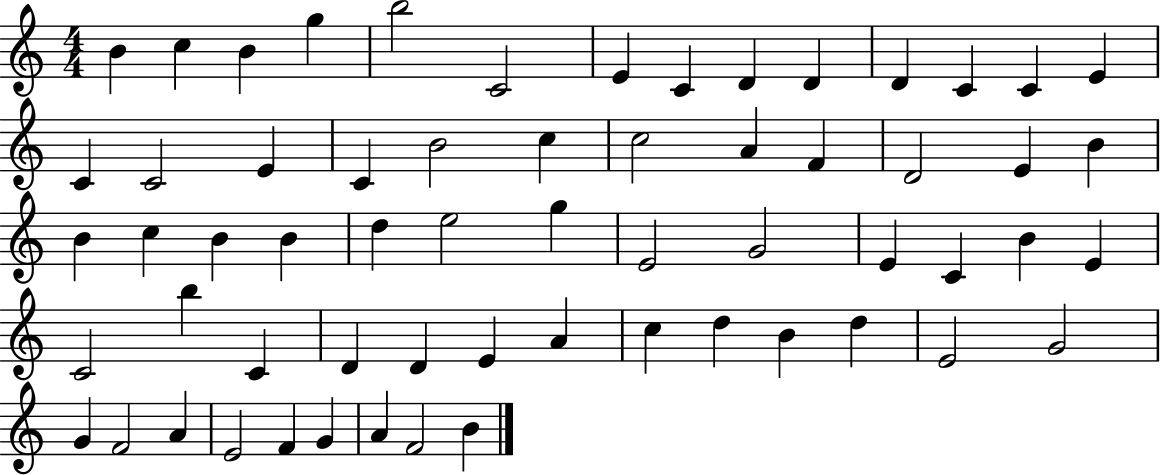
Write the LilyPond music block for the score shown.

{
  \clef treble
  \numericTimeSignature
  \time 4/4
  \key c \major
  b'4 c''4 b'4 g''4 | b''2 c'2 | e'4 c'4 d'4 d'4 | d'4 c'4 c'4 e'4 | \break c'4 c'2 e'4 | c'4 b'2 c''4 | c''2 a'4 f'4 | d'2 e'4 b'4 | \break b'4 c''4 b'4 b'4 | d''4 e''2 g''4 | e'2 g'2 | e'4 c'4 b'4 e'4 | \break c'2 b''4 c'4 | d'4 d'4 e'4 a'4 | c''4 d''4 b'4 d''4 | e'2 g'2 | \break g'4 f'2 a'4 | e'2 f'4 g'4 | a'4 f'2 b'4 | \bar "|."
}